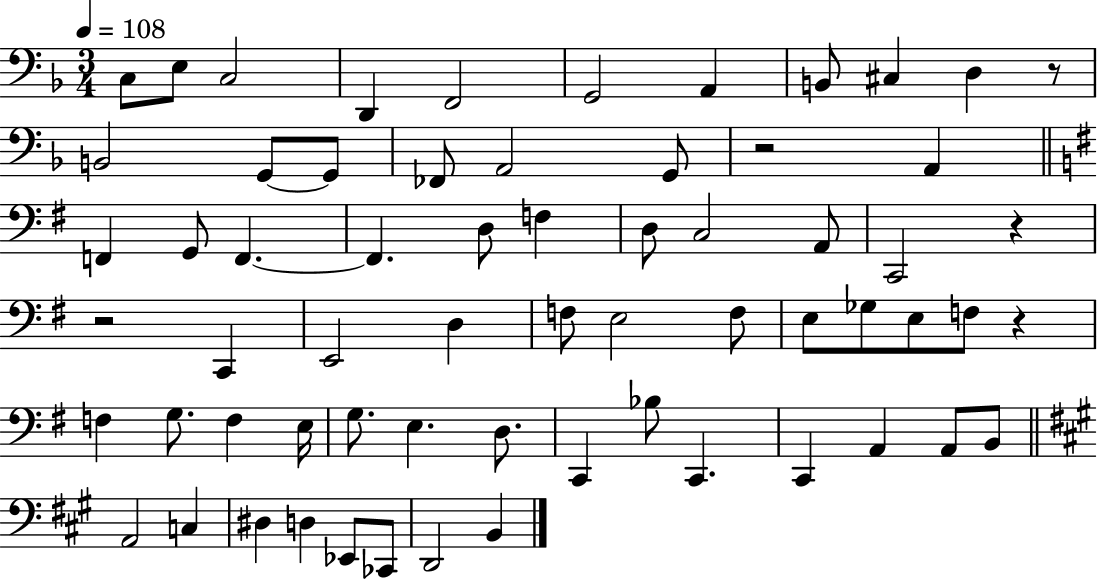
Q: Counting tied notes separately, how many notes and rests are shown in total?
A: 64